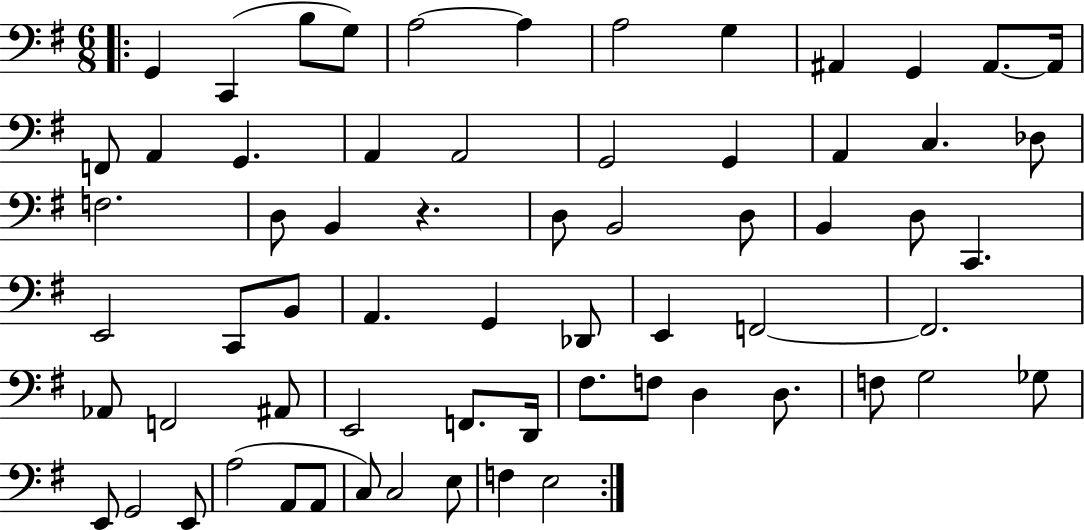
X:1
T:
M:6/8
L:1/8
K:G clef=bass
|: G,,2 (C,,2 B, G,) | A,4- A,2 | A,4 G,2 | ^A,,2 G,,2 ^A,,3/2- ^A,,/2 |
=F,, A,,2 G,,3 | A,,2 A,,4 | G,,4 G,,2 | A,,2 C,3 _D, |
=F,6 | D, B,,2 z3 | D, B,,4 D, | B,,2 D, C,,3 |
E,,4 C,, B,, | A,,3 G,,2 _D,, | E,,2 =F,,4- | =F,,6 |
_A,, =F,,4 ^A,, | E,,4 =F,,3/2 D,,/2 | F,3/2 =F, D,2 D,3/2 | =F, G,4 _G, |
E,, G,,4 E,, | (A,4 A,, A,, | C,) C,4 E, | =F,2 E,4 :|